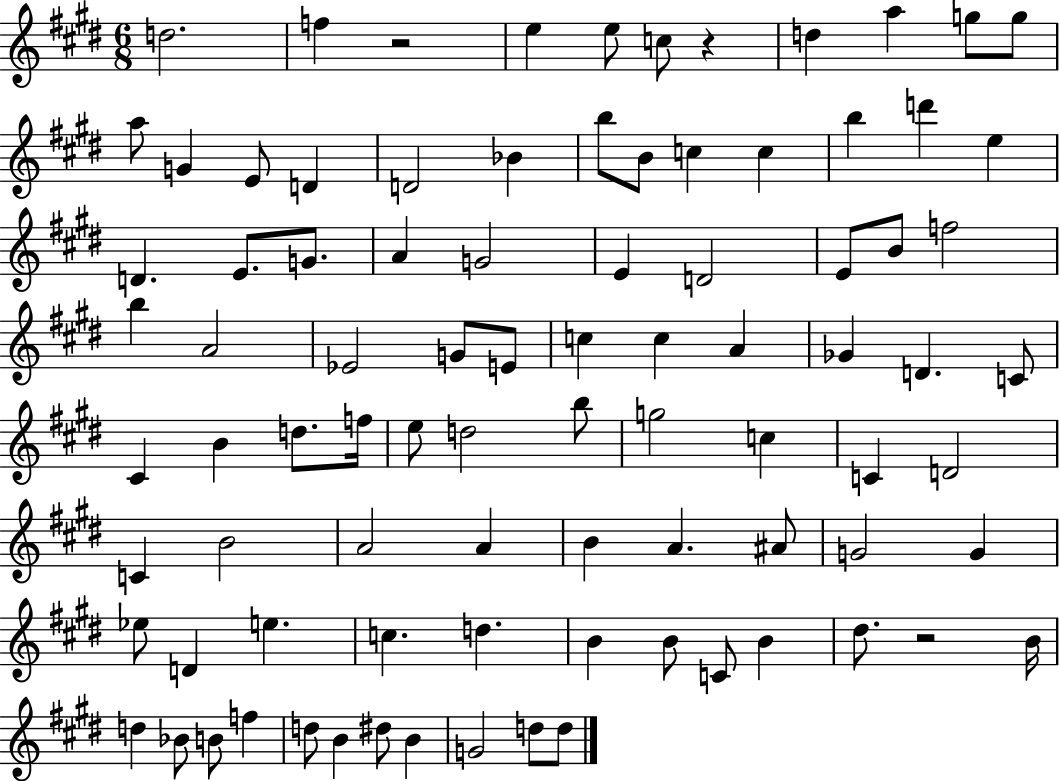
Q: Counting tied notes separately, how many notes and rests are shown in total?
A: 88